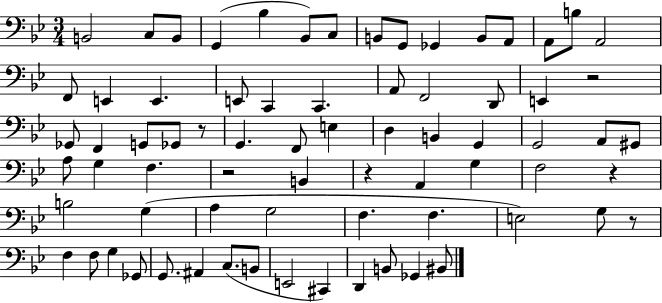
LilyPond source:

{
  \clef bass
  \numericTimeSignature
  \time 3/4
  \key bes \major
  b,2 c8 b,8 | g,4( bes4 bes,8) c8 | b,8 g,8 ges,4 b,8 a,8 | a,8 b8 a,2 | \break f,8 e,4 e,4. | e,8 c,4 c,4. | a,8 f,2 d,8 | e,4 r2 | \break ges,8 f,4 g,8 ges,8 r8 | g,4. f,8 e4 | d4 b,4 g,4 | g,2 a,8 gis,8 | \break a8 g4 f4. | r2 b,4 | r4 a,4 g4 | f2 r4 | \break b2 g4( | a4 g2 | f4. f4. | e2) g8 r8 | \break f4 f8 g4 ges,8 | g,8. ais,4 c8.( b,8 | e,2 cis,4) | d,4 b,8 ges,4 bis,8 | \break \bar "|."
}